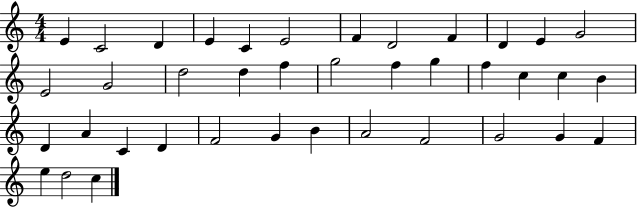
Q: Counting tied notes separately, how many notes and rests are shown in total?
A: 39